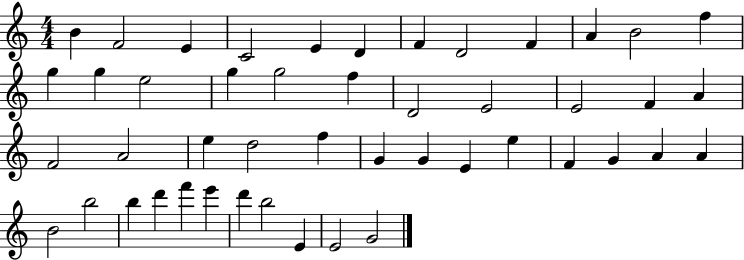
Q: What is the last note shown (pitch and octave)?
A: G4